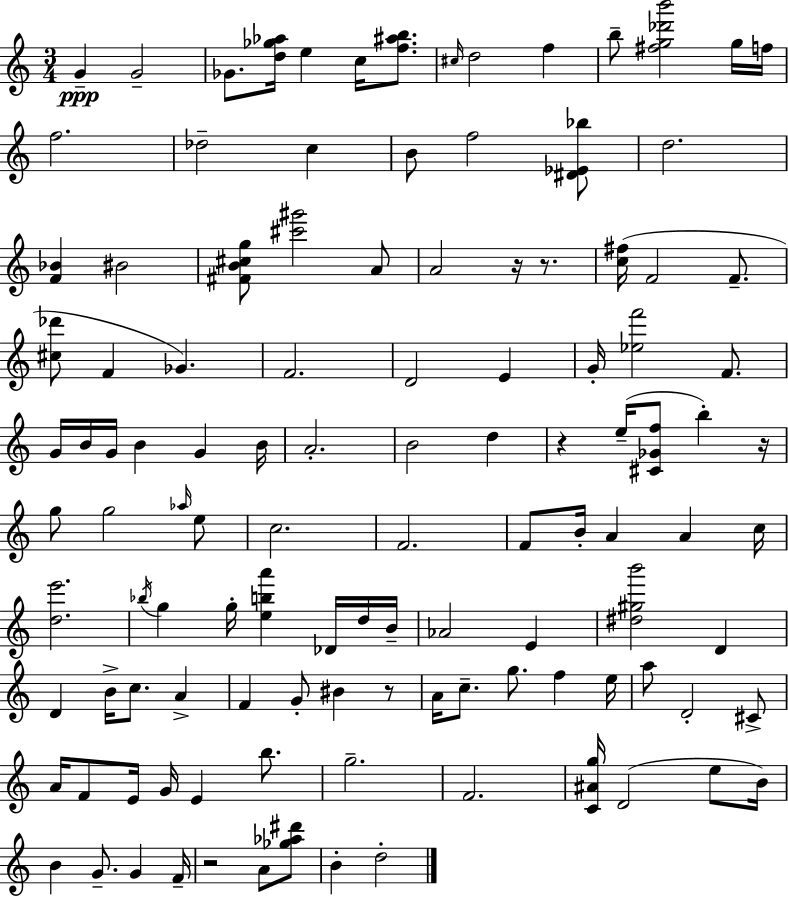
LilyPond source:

{
  \clef treble
  \numericTimeSignature
  \time 3/4
  \key c \major
  g'4--\ppp g'2-- | ges'8. <d'' ges'' aes''>16 e''4 c''16 <f'' ais'' b''>8. | \grace { cis''16 } d''2 f''4 | b''8-- <fis'' g'' des''' b'''>2 g''16 f''16 | \break f''2. | des''2-- c''4 | b'8 f''2 <dis' ees' bes''>8 | d''2. | \break <f' bes'>4 bis'2 | <fis' b' cis'' g''>8 <cis''' gis'''>2 a'8 | a'2 r16 r8. | <c'' fis''>16( f'2 f'8.-- | \break <cis'' des'''>8 f'4 ges'4.) | f'2. | d'2 e'4 | g'16-. <ees'' f'''>2 f'8. | \break g'16 b'16 g'16 b'4 g'4 b'16 | a'2.-. | b'2 d''4 | r4 e''16--( <cis' ges' f''>8 b''4-.) r16 | \break g''8 g''2 \grace { aes''16 } e''8 | c''2. | f'2. | f'8 b'16-. a'4 a'4 c''16 | \break <d'' e'''>2. | \acciaccatura { bes''16 } g''4 g''16-. <e'' b'' a'''>4 des'16 d''16 b'16-- | aes'2 e'4 | <dis'' gis'' b'''>2 d'4 | \break d'4 b'16-> c''8. a'4-> | f'4 g'8-. bis'4 r8 | a'16 c''8.-- g''8. f''4 e''16 | a''8 d'2-. cis'8-> | \break a'16 f'8 e'16 g'16 e'4 b''8. | g''2.-- | f'2. | <c' ais' g''>16 d'2( e''8 b'16) | \break b'4 g'8.-- g'4 f'16-- | r2 a'8 <ges'' aes'' dis'''>8 | b'4-. d''2-. | \bar "|."
}